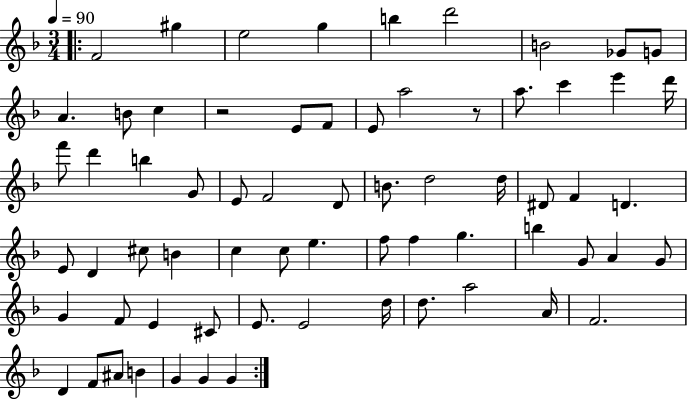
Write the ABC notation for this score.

X:1
T:
M:3/4
L:1/8
Q:1/4=90
K:F
|: F4 ^g2 | e4 g2 | =b2 d'4 | =B4 _G =G |
A3 =B c2 | z4 E F | E a4 z | a3/2 c'2 e'2 d'/2 |
f' d'2 =b2 G | E F4 D | =B3/2 d4 d/2 | ^D F2 =D3 |
E D2 ^c =B2 | c2 c e3 | f f2 g3 | =b2 G A2 G |
G2 F E2 ^C | E3/2 E4 d/2 | d3/2 a4 A/2 | F6 |
D2 F ^A =B2 | G2 G2 G2 :|